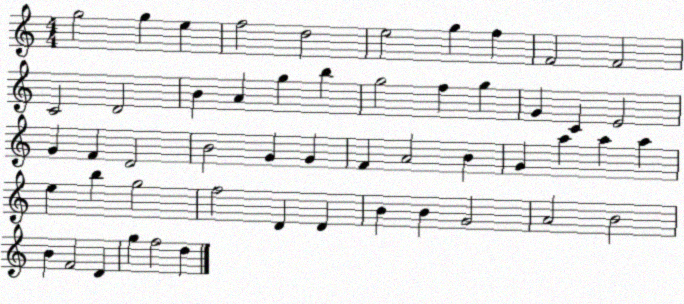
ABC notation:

X:1
T:
M:4/4
L:1/8
K:C
g4 g2 e2 | f4 d4 | e4 g2 f2 | F4 F4 |
C4 D4 | B2 A2 g2 b2 | g4 f2 g2 | G2 C2 E4 |
G2 F2 D4 | B4 G2 G2 | F2 A4 B2 | G2 a2 a2 a2 |
e2 b2 g4 | f4 D2 D2 | B2 B2 G4 | A4 B4 |
B2 F4 D2 | g2 f4 d2 |]